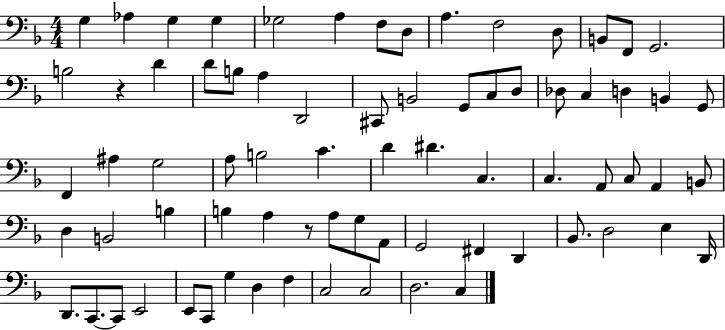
X:1
T:
M:4/4
L:1/8
K:F clef=bass
G,2 _A,2 G,2 G,2 | _G,4 A,2 F, D, | A,3 F,4 D, | =B,, F,, G,,6 |
=B,4 z2 D2 | D =B, A,2 D,,4 | ^C,, =B,,4 G,, =C, D, | _D, C,2 =D,2 =B,,2 G,, |
F,,2 ^A,2 G,4 | A, =B,4 C3 | D2 ^D3 C,3 | C,3 A,, C, A,,2 =B,, |
D,2 =B,,4 =B,2 | =B,2 A,2 z A, G, A,, | G,,4 ^F,,2 D,,2 | B,,3/2 D,4 E,2 D,,/2 |
D,,3/2 C,,3/2- C,, E,,4 | E,, C,, G,2 D,2 F,2 | C,4 C,4 | D,6 C,2 |]